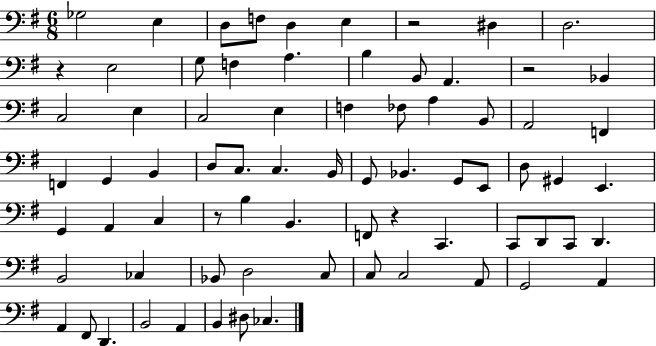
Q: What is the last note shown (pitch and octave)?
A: Cb3